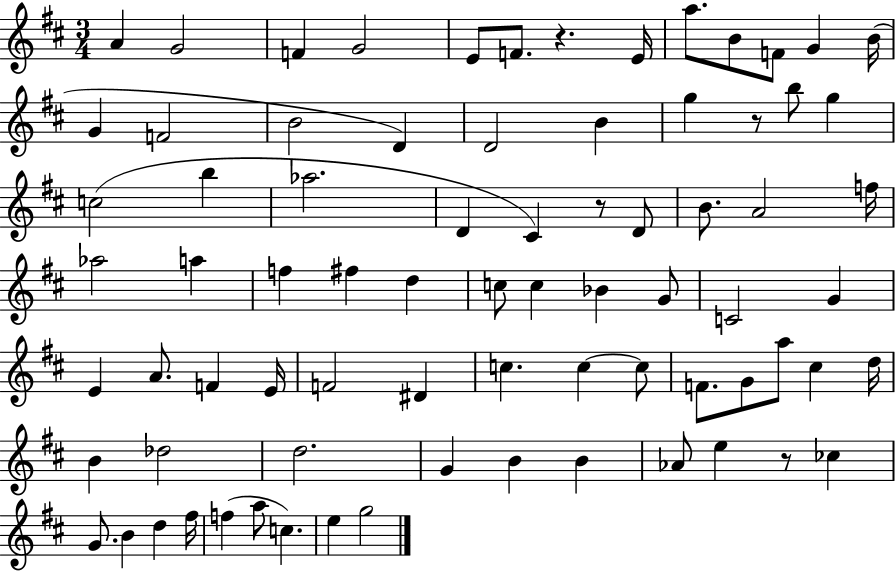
A4/q G4/h F4/q G4/h E4/e F4/e. R/q. E4/s A5/e. B4/e F4/e G4/q B4/s G4/q F4/h B4/h D4/q D4/h B4/q G5/q R/e B5/e G5/q C5/h B5/q Ab5/h. D4/q C#4/q R/e D4/e B4/e. A4/h F5/s Ab5/h A5/q F5/q F#5/q D5/q C5/e C5/q Bb4/q G4/e C4/h G4/q E4/q A4/e. F4/q E4/s F4/h D#4/q C5/q. C5/q C5/e F4/e. G4/e A5/e C#5/q D5/s B4/q Db5/h D5/h. G4/q B4/q B4/q Ab4/e E5/q R/e Cb5/q G4/e. B4/q D5/q F#5/s F5/q A5/e C5/q. E5/q G5/h